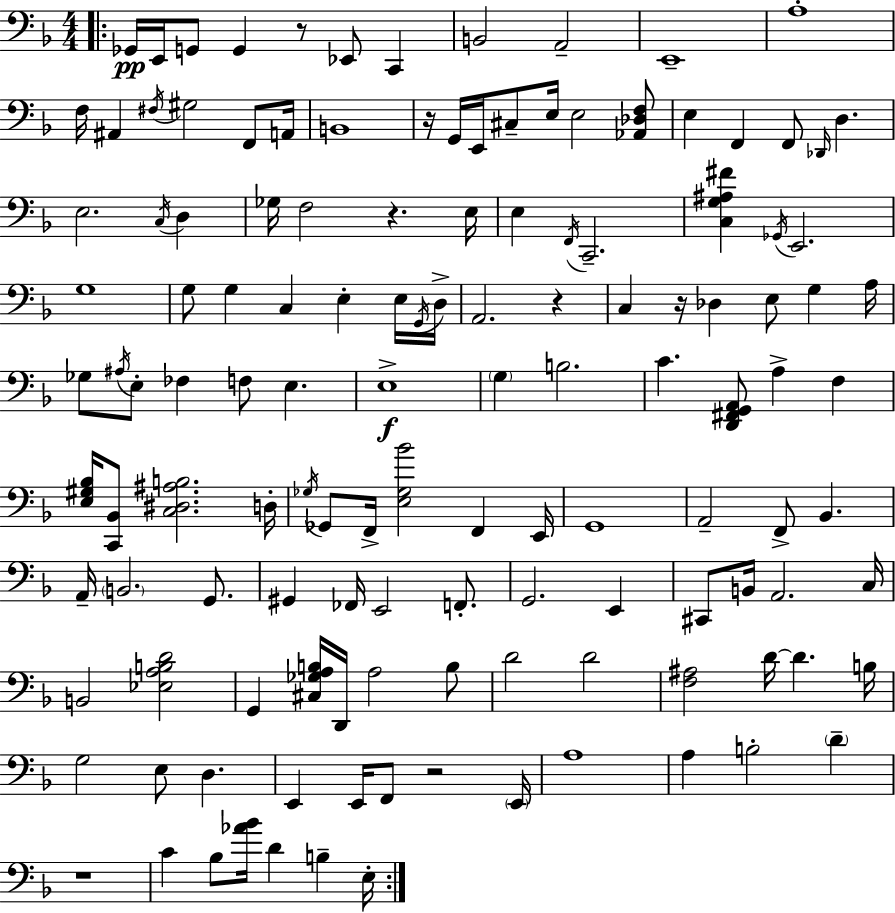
{
  \clef bass
  \numericTimeSignature
  \time 4/4
  \key d \minor
  \repeat volta 2 { \bar ".|:" ges,16\pp e,16 g,8 g,4 r8 ees,8 c,4 | b,2 a,2-- | e,1-- | a1-. | \break f16 ais,4 \acciaccatura { fis16 } gis2 f,8 a,16 | b,1 | r16 g,16 e,16 cis8-- e16 e2 <aes, des f>8 | e4 f,4 f,8 \grace { des,16 } d4. | \break e2. \acciaccatura { c16 } d4 | ges16 f2 r4. e16 | e4 \acciaccatura { f,16 } c,2.-- | <c g ais fis'>4 \acciaccatura { ges,16 } e,2. | \break g1 | g8 g4 c4 e4-. e16 \acciaccatura { g,16 } d16-> | a,2. r4 | c4 r16 des4 e8 g4 a16 | \break ges8 \acciaccatura { ais16 } e8-. fes4 f8 e4. | e1->\f | \parenthesize g4 b2. | c'4. <d, fis, g, a,>8 a4-> f4 | \break <e gis bes>16 <c, bes,>8 <c dis ais b>2. d16-. | \acciaccatura { ges16 } ges,8 f,16-> <e ges bes'>2 f,4 e,16 | g,1 | a,2-- f,8-> bes,4. | \break a,16-- \parenthesize b,2. g,8. | gis,4 fes,16 e,2 f,8.-. | g,2. e,4 | cis,8 b,16 a,2. c16 | \break b,2 <ees a b d'>2 | g,4 <cis ges a b>16 d,16 a2 b8 | d'2 d'2 | <f ais>2 d'16~ d'4. b16 | \break g2 e8 d4. | e,4 e,16 f,8 r2 \parenthesize e,16 | a1 | a4 b2-. \parenthesize d'4-- | \break r1 | c'4 bes8 <aes' bes'>16 d'4 b4-- e16-. | }
}